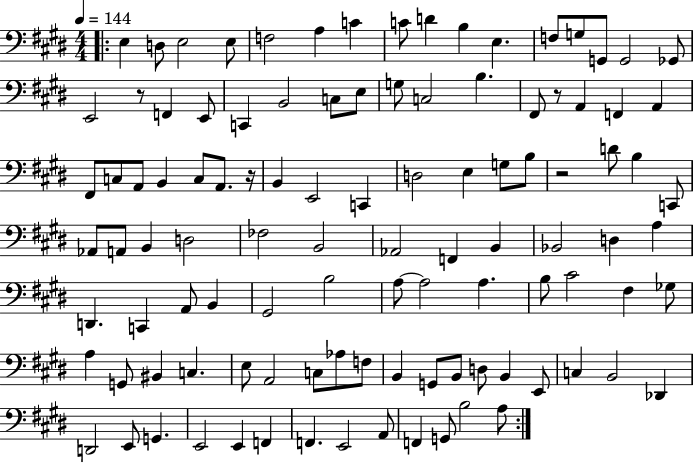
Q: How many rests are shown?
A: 4